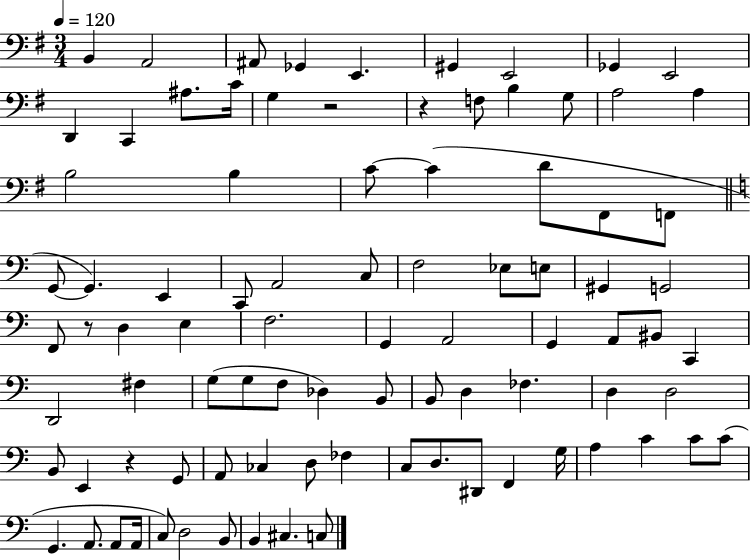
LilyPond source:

{
  \clef bass
  \numericTimeSignature
  \time 3/4
  \key g \major
  \tempo 4 = 120
  b,4 a,2 | ais,8 ges,4 e,4. | gis,4 e,2 | ges,4 e,2 | \break d,4 c,4 ais8. c'16 | g4 r2 | r4 f8 b4 g8 | a2 a4 | \break b2 b4 | c'8~ c'4( d'8 fis,8 f,8 | \bar "||" \break \key c \major g,8~ g,4.) e,4 | c,8 a,2 c8 | f2 ees8 e8 | gis,4 g,2 | \break f,8 r8 d4 e4 | f2. | g,4 a,2 | g,4 a,8 bis,8 c,4 | \break d,2 fis4 | g8( g8 f8 des4) b,8 | b,8 d4 fes4. | d4 d2 | \break b,8 e,4 r4 g,8 | a,8 ces4 d8 fes4 | c8 d8. dis,8 f,4 g16 | a4 c'4 c'8 c'8( | \break g,4. a,8. a,8 a,16 | c8) d2 b,8 | b,4 cis4. c8 | \bar "|."
}